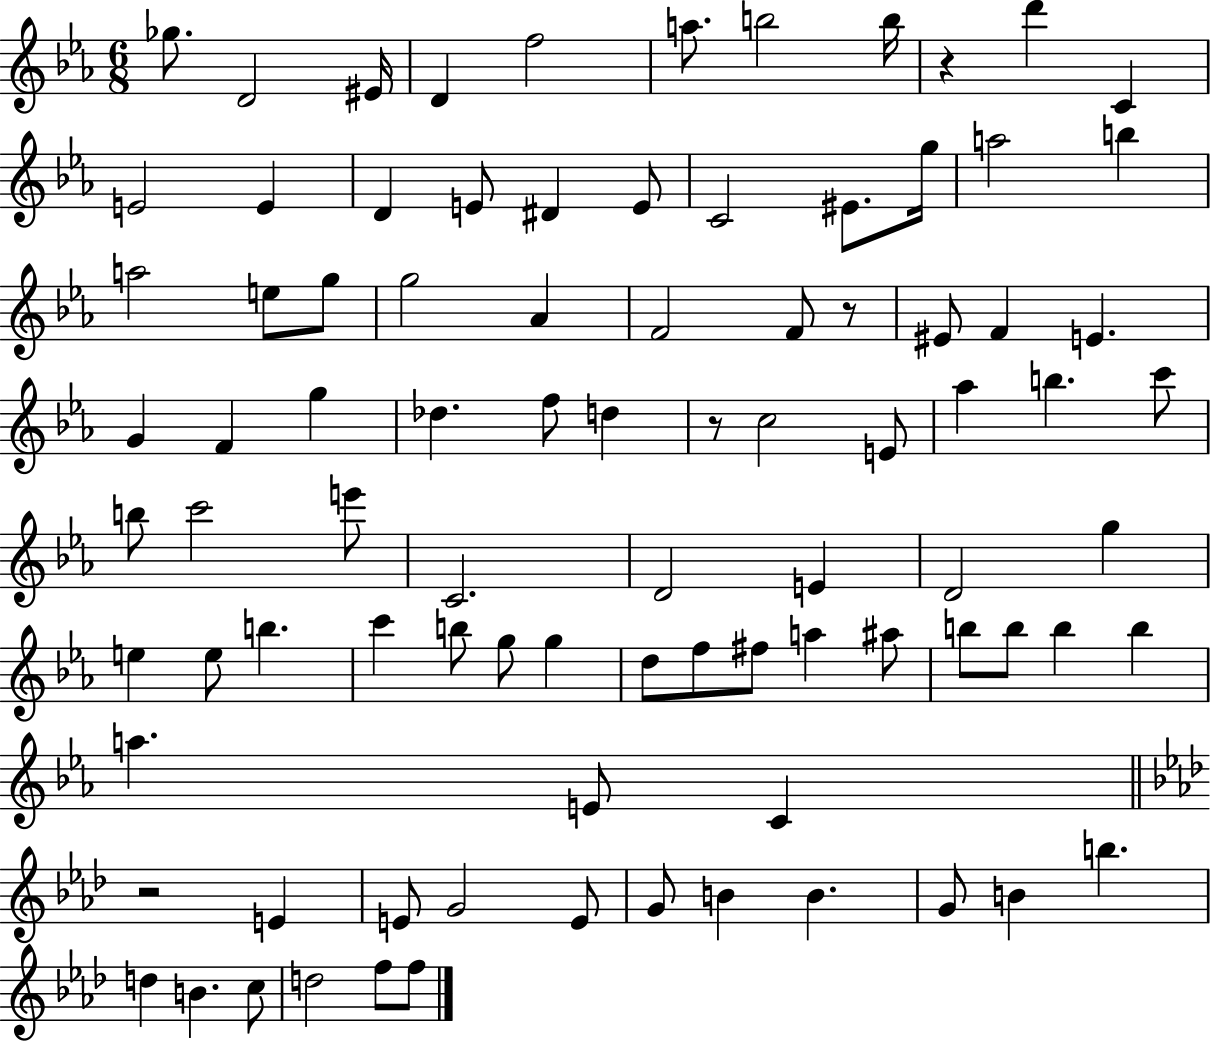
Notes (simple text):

Gb5/e. D4/h E#4/s D4/q F5/h A5/e. B5/h B5/s R/q D6/q C4/q E4/h E4/q D4/q E4/e D#4/q E4/e C4/h E#4/e. G5/s A5/h B5/q A5/h E5/e G5/e G5/h Ab4/q F4/h F4/e R/e E#4/e F4/q E4/q. G4/q F4/q G5/q Db5/q. F5/e D5/q R/e C5/h E4/e Ab5/q B5/q. C6/e B5/e C6/h E6/e C4/h. D4/h E4/q D4/h G5/q E5/q E5/e B5/q. C6/q B5/e G5/e G5/q D5/e F5/e F#5/e A5/q A#5/e B5/e B5/e B5/q B5/q A5/q. E4/e C4/q R/h E4/q E4/e G4/h E4/e G4/e B4/q B4/q. G4/e B4/q B5/q. D5/q B4/q. C5/e D5/h F5/e F5/e